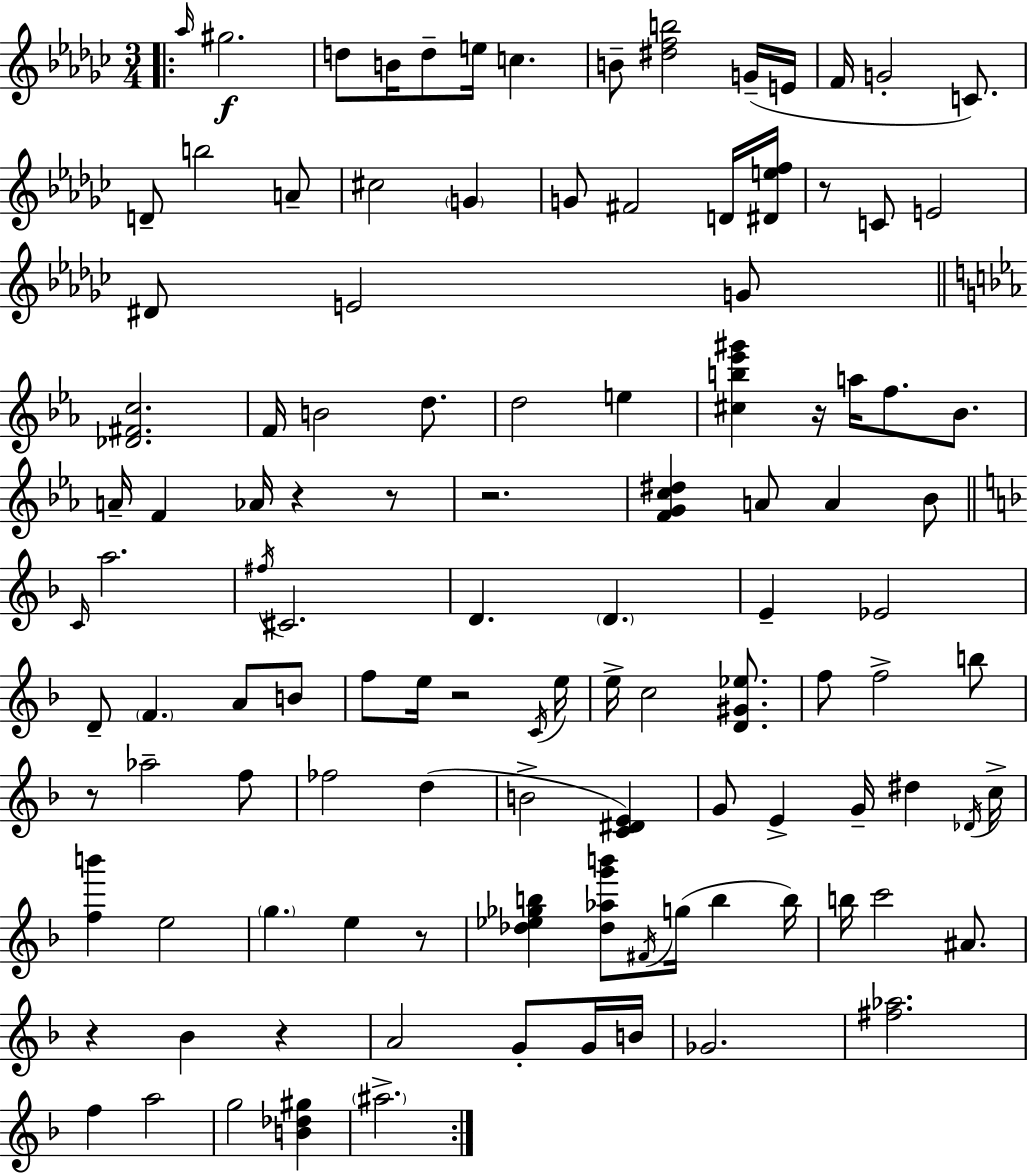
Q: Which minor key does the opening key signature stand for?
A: Eb minor